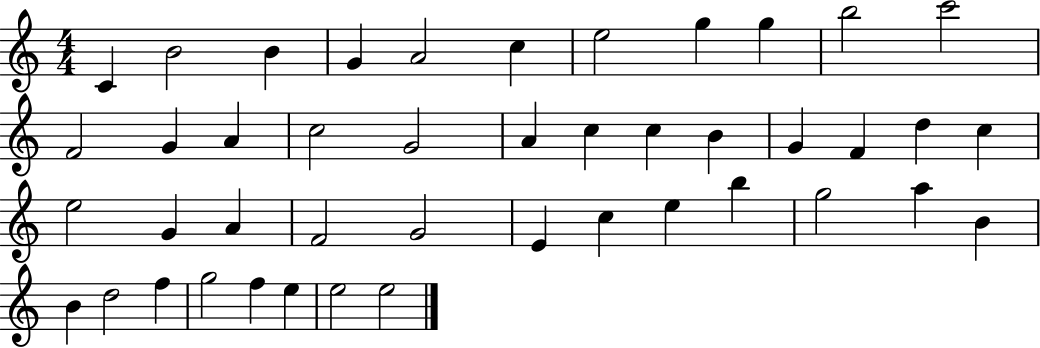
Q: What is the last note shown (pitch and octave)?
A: E5